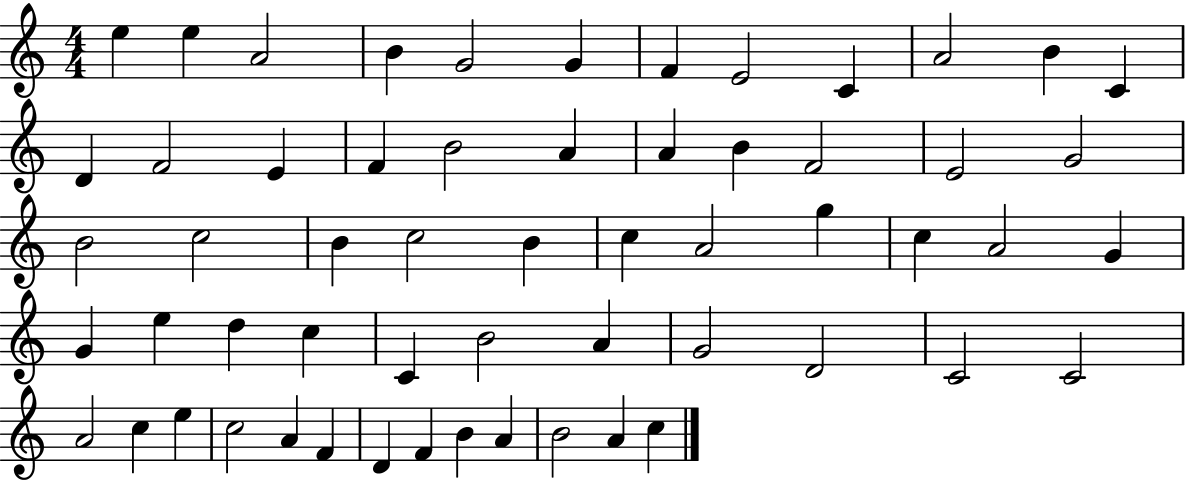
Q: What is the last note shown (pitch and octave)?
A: C5